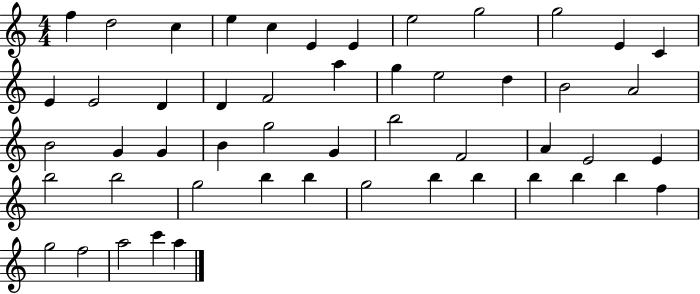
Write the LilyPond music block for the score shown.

{
  \clef treble
  \numericTimeSignature
  \time 4/4
  \key c \major
  f''4 d''2 c''4 | e''4 c''4 e'4 e'4 | e''2 g''2 | g''2 e'4 c'4 | \break e'4 e'2 d'4 | d'4 f'2 a''4 | g''4 e''2 d''4 | b'2 a'2 | \break b'2 g'4 g'4 | b'4 g''2 g'4 | b''2 f'2 | a'4 e'2 e'4 | \break b''2 b''2 | g''2 b''4 b''4 | g''2 b''4 b''4 | b''4 b''4 b''4 f''4 | \break g''2 f''2 | a''2 c'''4 a''4 | \bar "|."
}